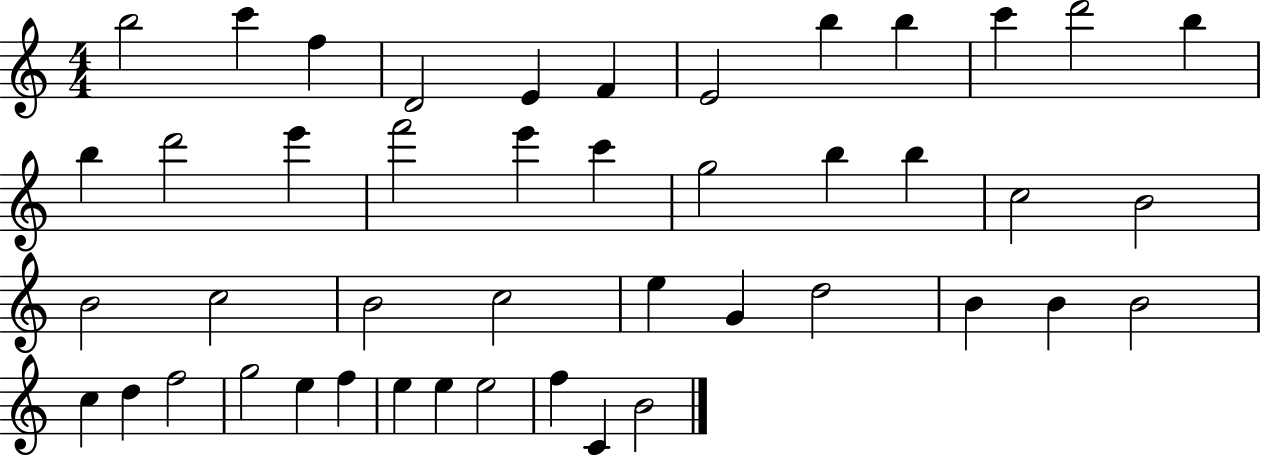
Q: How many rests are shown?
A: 0